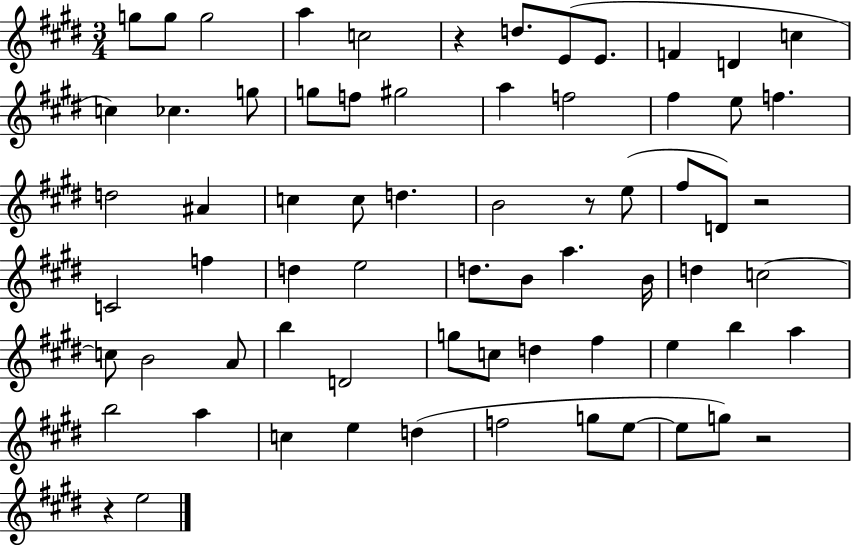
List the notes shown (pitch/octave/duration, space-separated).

G5/e G5/e G5/h A5/q C5/h R/q D5/e. E4/e E4/e. F4/q D4/q C5/q C5/q Cb5/q. G5/e G5/e F5/e G#5/h A5/q F5/h F#5/q E5/e F5/q. D5/h A#4/q C5/q C5/e D5/q. B4/h R/e E5/e F#5/e D4/e R/h C4/h F5/q D5/q E5/h D5/e. B4/e A5/q. B4/s D5/q C5/h C5/e B4/h A4/e B5/q D4/h G5/e C5/e D5/q F#5/q E5/q B5/q A5/q B5/h A5/q C5/q E5/q D5/q F5/h G5/e E5/e E5/e G5/e R/h R/q E5/h